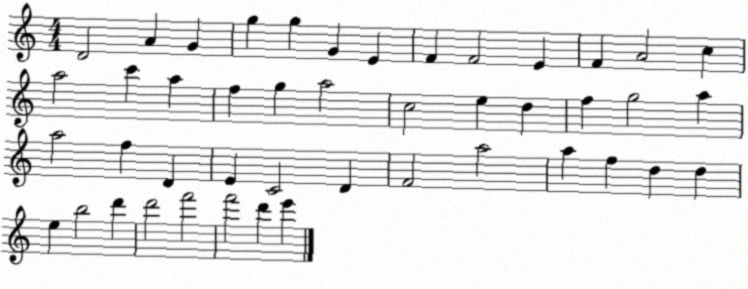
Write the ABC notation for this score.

X:1
T:
M:4/4
L:1/8
K:C
D4 A2 G2 | g2 g2 G2 E2 | F2 F4 E2 | F2 A4 c2 |
a4 c'2 a2 | f2 g2 a4 | c4 e2 d2 | f2 g4 a2 |
a4 f2 D2 | E2 C4 D2 | F4 a4 | a2 f2 d2 d2 |
e2 b4 d'2 | d'4 f'4 | f'4 d'2 e'2 |]